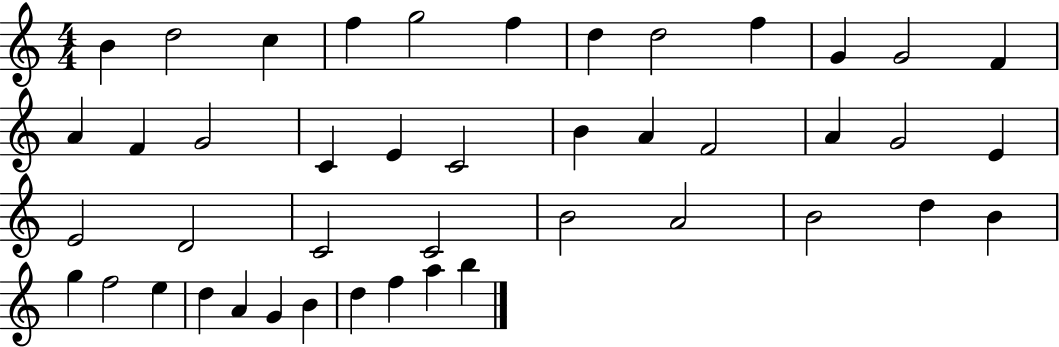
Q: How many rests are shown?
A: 0